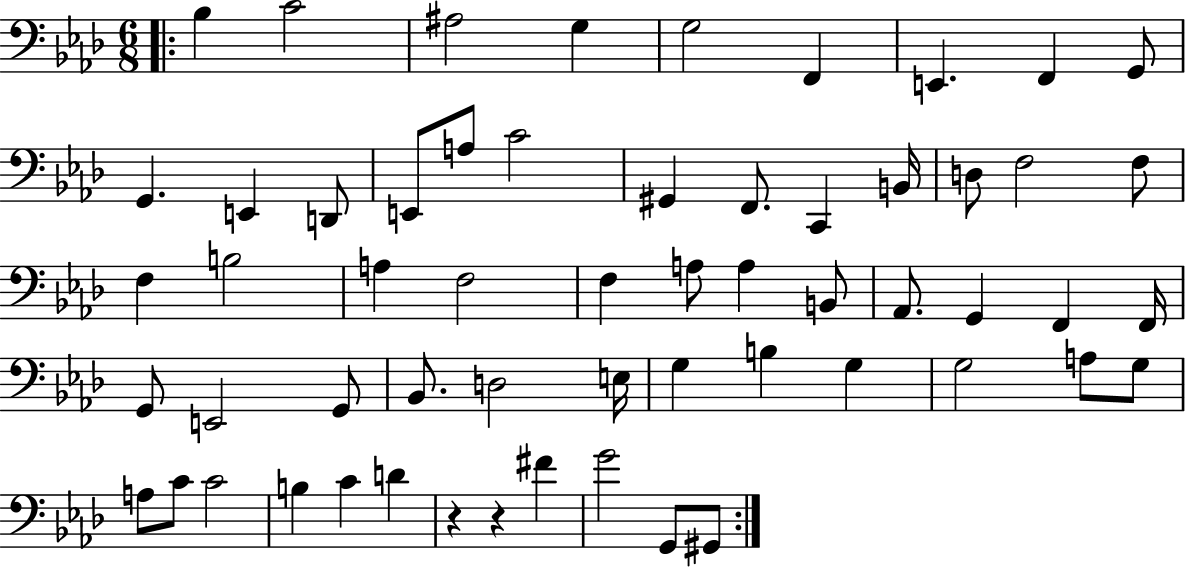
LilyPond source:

{
  \clef bass
  \numericTimeSignature
  \time 6/8
  \key aes \major
  \repeat volta 2 { \bar ".|:" bes4 c'2 | ais2 g4 | g2 f,4 | e,4. f,4 g,8 | \break g,4. e,4 d,8 | e,8 a8 c'2 | gis,4 f,8. c,4 b,16 | d8 f2 f8 | \break f4 b2 | a4 f2 | f4 a8 a4 b,8 | aes,8. g,4 f,4 f,16 | \break g,8 e,2 g,8 | bes,8. d2 e16 | g4 b4 g4 | g2 a8 g8 | \break a8 c'8 c'2 | b4 c'4 d'4 | r4 r4 fis'4 | g'2 g,8 gis,8 | \break }
}